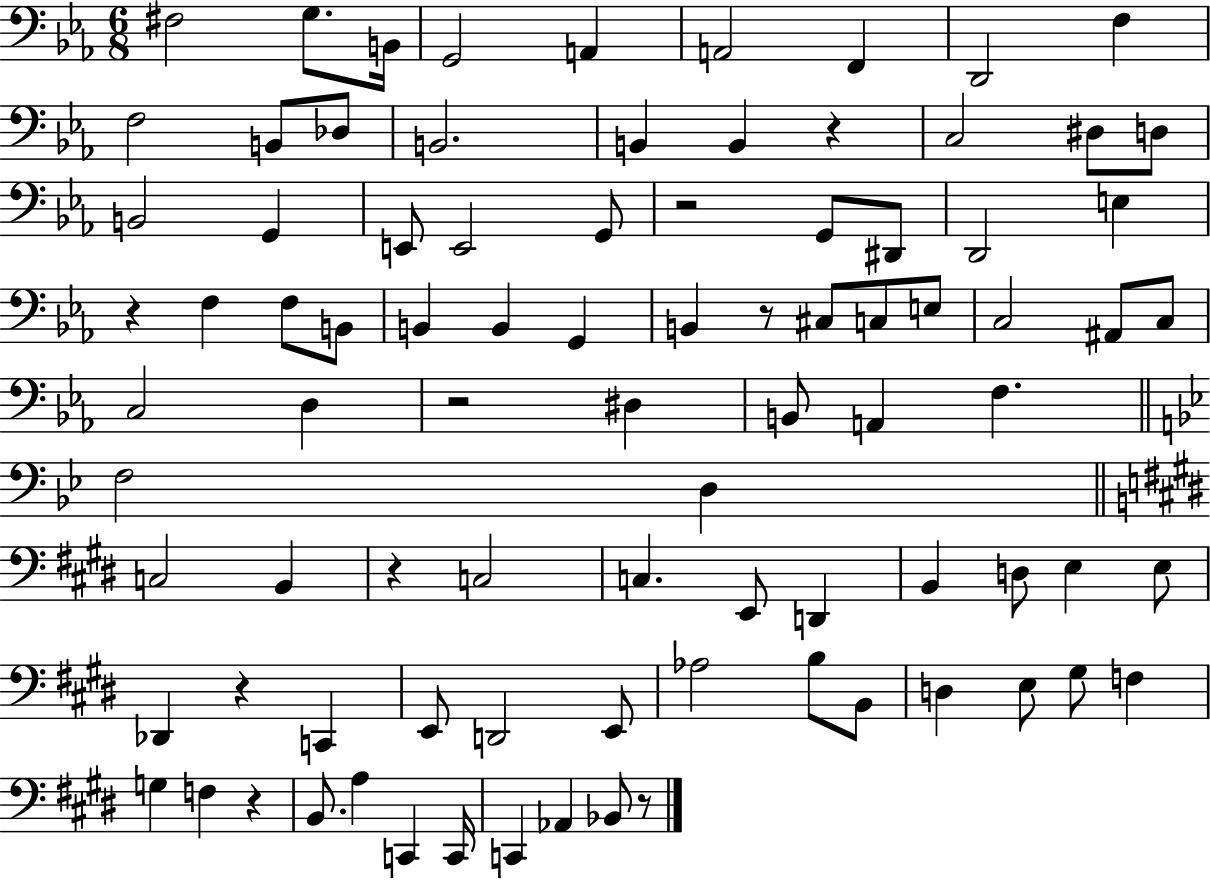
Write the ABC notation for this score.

X:1
T:
M:6/8
L:1/8
K:Eb clef=bass
^F,4 G,3/2 =B,,/2 | G,,4 =A,,2 | =A,,4 F,,2 | D,,4 F,2 |
F,4 =B,, _D, | =B,,6 | =B,,2 =B,,2 z2 | C,4 ^D, =D, |
=B,,4 G,,2 | =E,, =E,,4 G,, | z4 G,, ^D,, | D,,4 =E,2 |
z2 F,2 F, =B,, | =B,,2 =B,,2 G,,2 | =B,,2 z ^C, =C, =E, | C,4 ^A,, C, |
C,4 D,2 | z4 ^D,2 | =B,, =A,,2 F,3 ||
K:Bb clef=bass
F,4 D,2 ||
K:E clef=bass
=C,4 B,,2 | z2 =C,4 | =C,3 E,, =D,,2 | B,,2 =D, E,2 E, |
_D,,2 z2 =C,,2 | E,, =D,,4 E,, | _A,4 B, B,, | =D,2 E, G, =F,2 |
=G,2 =F,2 z2 | B,,3/2 A,2 =C,,2 =C,,/2 | =C,,2 _A,,2 _B,, z |]